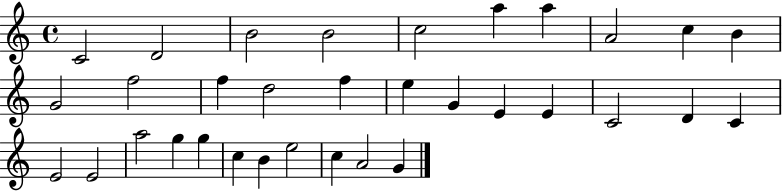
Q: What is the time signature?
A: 4/4